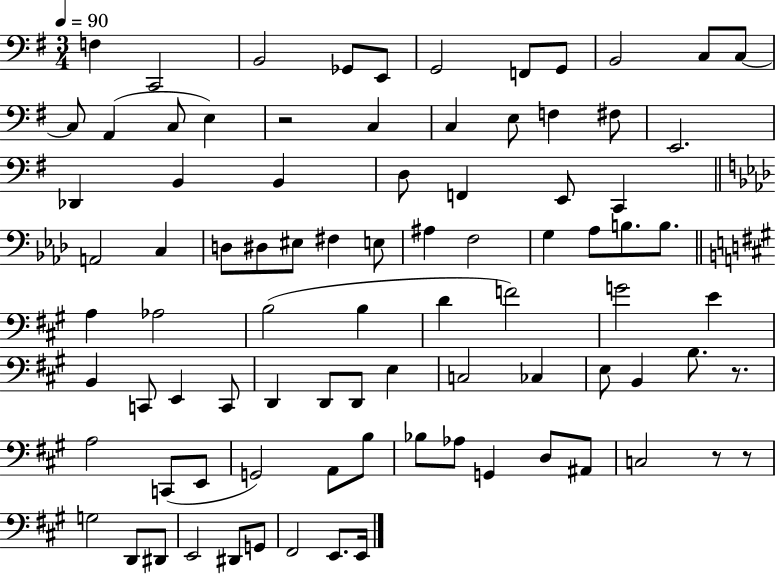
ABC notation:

X:1
T:
M:3/4
L:1/8
Q:1/4=90
K:G clef=bass
=F,2 C,,4 | B,,4 _G,, E,, | G,,4 =F,, G,, | B,,4 C, C,- |
C, (A,,2 C, E,2) | z4 C,2 | C,2 E, =F,2 ^F, | E,,6 |
_D,,2 B,,2 B,,2 | D, =F,,2 E,, C,,2 ||
K:Ab clef=bass
=A,,4 C,2 | =D, ^D, ^E, ^F,2 =E, | ^A,2 F,4 | G,2 A, =B,3/2 =B,3/2 ||
K:A clef=bass
A,2 _A,4 | (B,4 B,2 | D2 =F4) | =G4 E2 |
B,,2 =C,, E,,2 =C,, | D,,2 D,, D,, E,2 | =C,4 _C,2 | E, B,,2 B,3/2 z3/2 |
A,4 (=C,, E,, | =G,,4) A,, B, | _B, _A, =G,,2 D, ^A,, | =C,4 z z |
=G,4 D,, ^D,, | E,,4 ^D,, =G,, | F,,4 E,,3/2 E,,/2 |]